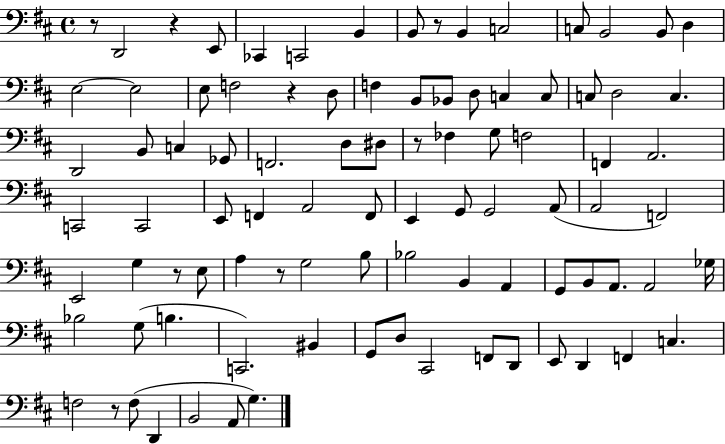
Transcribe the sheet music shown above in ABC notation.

X:1
T:
M:C
L:1/8
K:D clef=bass
z D,,4 z2 E,, | _C,,2 =C,,4 B,,2 | B,, z B,,2 =C,4 | =C, B,,4 B,, D,2 |
E,4- E,4 | E, =F,4 z2 D, | =F,2 B,, _B,, D, =C,2 =C, | =C, D,4 =C,3 |
D,,4 B,, =C,2 _G,, | =F,,6 D, ^D, | z _F,2 G, =F,4 | =F,,2 A,,6 |
=C,,4 =C,,4 | E,, =F,,2 A,,4 =F,, | E,,2 G,, G,,4 (A,, | A,,4 =F,,4) |
E,,4 G,2 z E, | A,2 z G,4 B, | _B,4 =B,,2 A,,2 | G,, B,, A,,3/2 A,,4 _G,/2 |
_B,4 (G, =B,3 | =C,,6) ^B,,2 | G,, D, C,,4 =F,, D,, | E,, D,,2 =F,,2 =C,3 |
=F,4 z (=F, D,,2 | B,,4 A,, G,3) |]